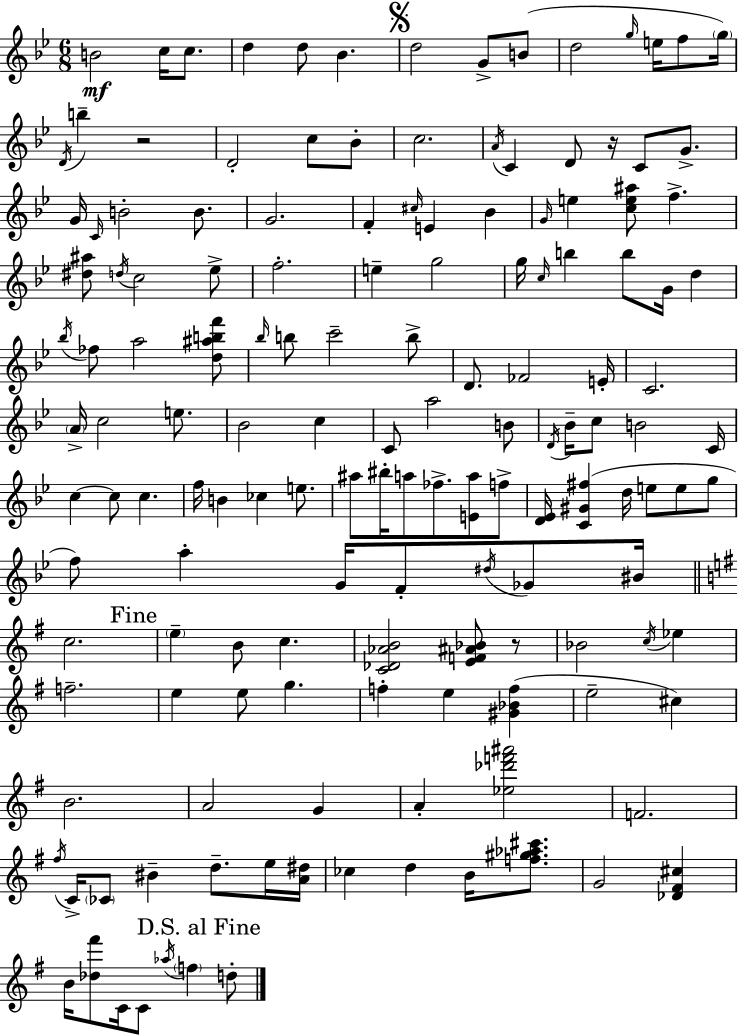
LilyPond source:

{
  \clef treble
  \numericTimeSignature
  \time 6/8
  \key bes \major
  b'2\mf c''16 c''8. | d''4 d''8 bes'4. | \mark \markup { \musicglyph "scripts.segno" } d''2 g'8-> b'8( | d''2 \grace { g''16 } e''16 f''8 \parenthesize g''16) | \break \acciaccatura { d'16 } b''4-- r2 | d'2-. c''8 bes'8-. | c''2. | \acciaccatura { a'16 } c'4 d'8 r16 c'8 g'8.-> | \break g'16 \grace { c'16 } b'2-. b'8. | g'2. | f'4-. \grace { cis''16 } e'4 bes'4 | \grace { g'16 } e''4 <c'' e'' ais''>8 f''4.-> | \break <dis'' ais''>8 \acciaccatura { d''16 } c''2 ees''8-> | f''2.-. | e''4-- g''2 | g''16 \grace { c''16 } b''4 b''8 g'16 d''4 | \break \acciaccatura { bes''16 } fes''8 a''2 <d'' ais'' b'' f'''>8 | \grace { bes''16 } b''8 c'''2-- b''8-> | d'8. fes'2 e'16-. | c'2. | \break \parenthesize a'16-> c''2 e''8. | bes'2 c''4 | c'8 a''2 b'8 | \acciaccatura { d'16 } bes'16-- c''8 b'2 c'16 | \break c''4~ c''8 c''4. | f''16 b'4 ces''4 e''8. | ais''8 bis''16-. a''8 fes''8.-> <e' a''>8 f''8-> | <d' ees'>16 <c' gis' fis''>4( d''16 e''8 e''8 g''8 | \break f''8) a''4-. g'16 f'8-. \acciaccatura { dis''16 } ges'8 bis'16 | \bar "||" \break \key g \major c''2. | \once \override Score.RehearsalMark.break-visibility = #begin-of-line-invisible \once \override Score.RehearsalMark.self-alignment-X = #RIGHT \mark "Fine" \parenthesize e''4-- b'8 c''4. | <c' des' aes' b'>2 <e' f' ais' bes'>8 r8 | bes'2 \acciaccatura { c''16 } ees''4 | \break f''2.-- | e''4 e''8 g''4. | f''4-. e''4 <gis' bes' f''>4( | e''2-- cis''4) | \break b'2. | a'2 g'4 | a'4-. <ees'' des''' f''' ais'''>2 | f'2. | \break \acciaccatura { fis''16 } c'16-> \parenthesize ces'8 bis'4-- d''8.-- e''16 <a' dis''>16 | ces''4 d''4 b'16 <f'' gis'' aes'' cis'''>8. | g'2 <des' fis' cis''>4 | b'16 <des'' fis'''>8 c'16 c'8 \acciaccatura { aes''16 } \parenthesize f''4 d''8-. | \break \once \override Score.RehearsalMark.break-visibility = #begin-of-line-invisible \once \override Score.RehearsalMark.self-alignment-X = #RIGHT \mark "D.S. al Fine" \bar "|."
}